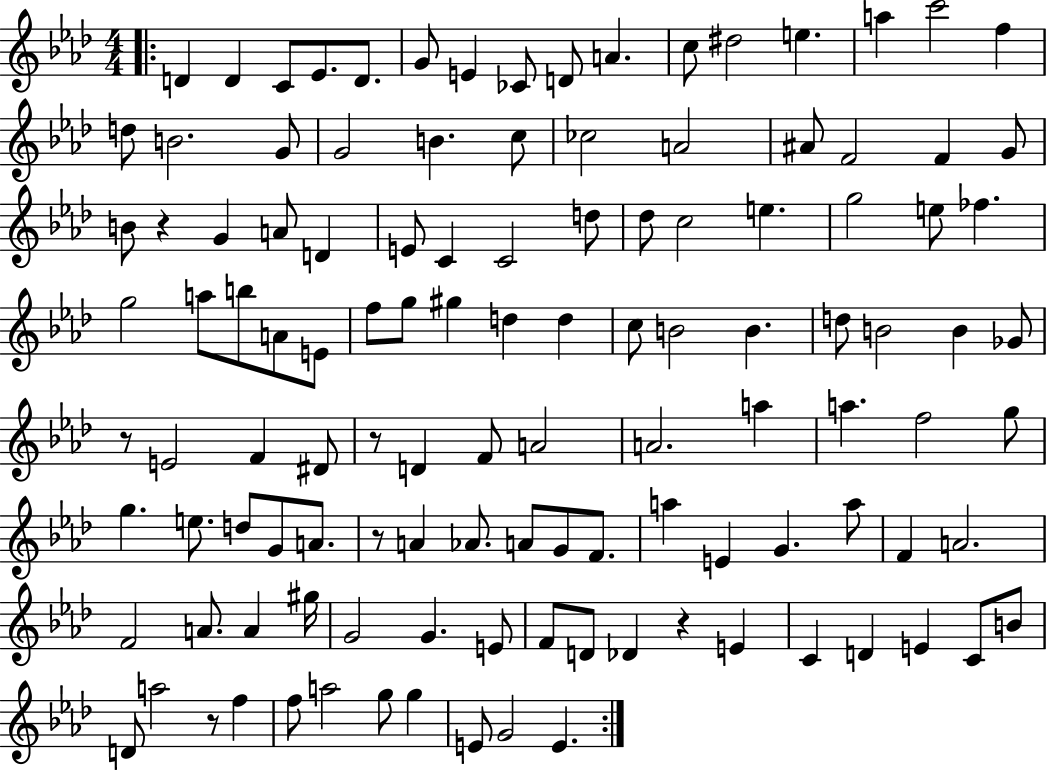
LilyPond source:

{
  \clef treble
  \numericTimeSignature
  \time 4/4
  \key aes \major
  \repeat volta 2 { \bar ".|:" d'4 d'4 c'8 ees'8. d'8. | g'8 e'4 ces'8 d'8 a'4. | c''8 dis''2 e''4. | a''4 c'''2 f''4 | \break d''8 b'2. g'8 | g'2 b'4. c''8 | ces''2 a'2 | ais'8 f'2 f'4 g'8 | \break b'8 r4 g'4 a'8 d'4 | e'8 c'4 c'2 d''8 | des''8 c''2 e''4. | g''2 e''8 fes''4. | \break g''2 a''8 b''8 a'8 e'8 | f''8 g''8 gis''4 d''4 d''4 | c''8 b'2 b'4. | d''8 b'2 b'4 ges'8 | \break r8 e'2 f'4 dis'8 | r8 d'4 f'8 a'2 | a'2. a''4 | a''4. f''2 g''8 | \break g''4. e''8. d''8 g'8 a'8. | r8 a'4 aes'8. a'8 g'8 f'8. | a''4 e'4 g'4. a''8 | f'4 a'2. | \break f'2 a'8. a'4 gis''16 | g'2 g'4. e'8 | f'8 d'8 des'4 r4 e'4 | c'4 d'4 e'4 c'8 b'8 | \break d'8 a''2 r8 f''4 | f''8 a''2 g''8 g''4 | e'8 g'2 e'4. | }
}